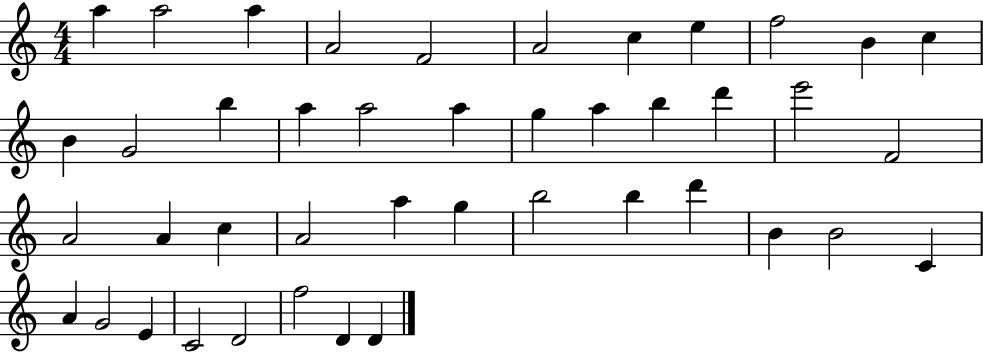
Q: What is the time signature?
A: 4/4